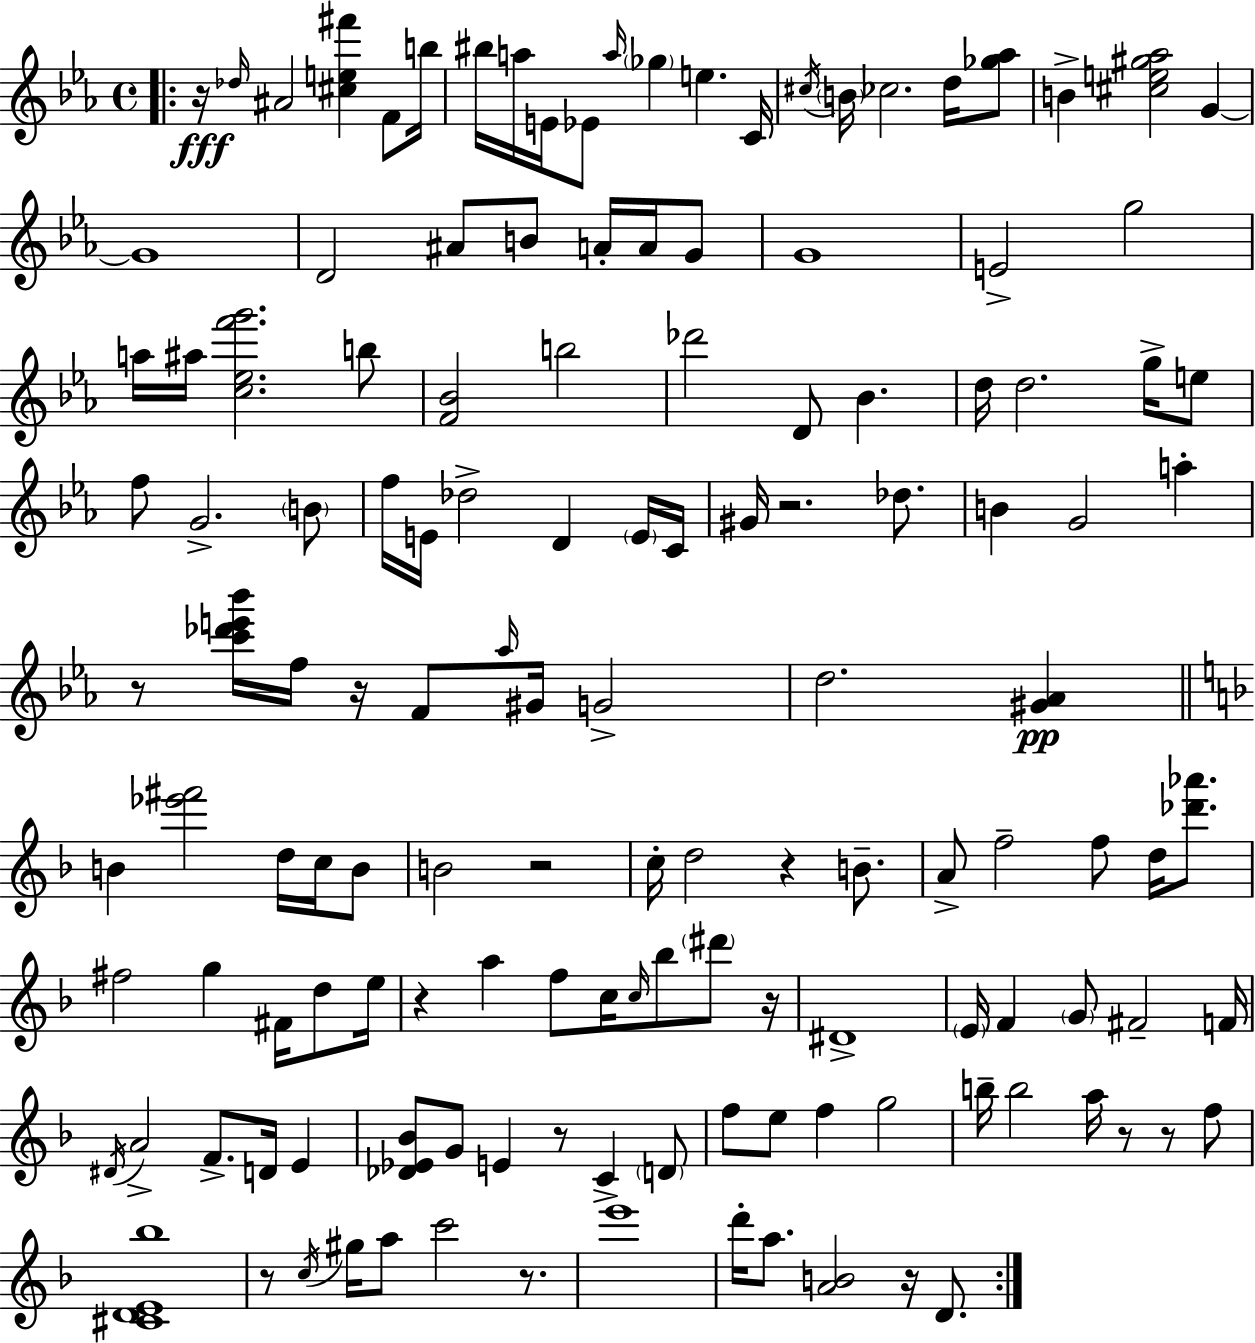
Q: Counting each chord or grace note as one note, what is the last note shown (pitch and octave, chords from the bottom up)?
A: D4